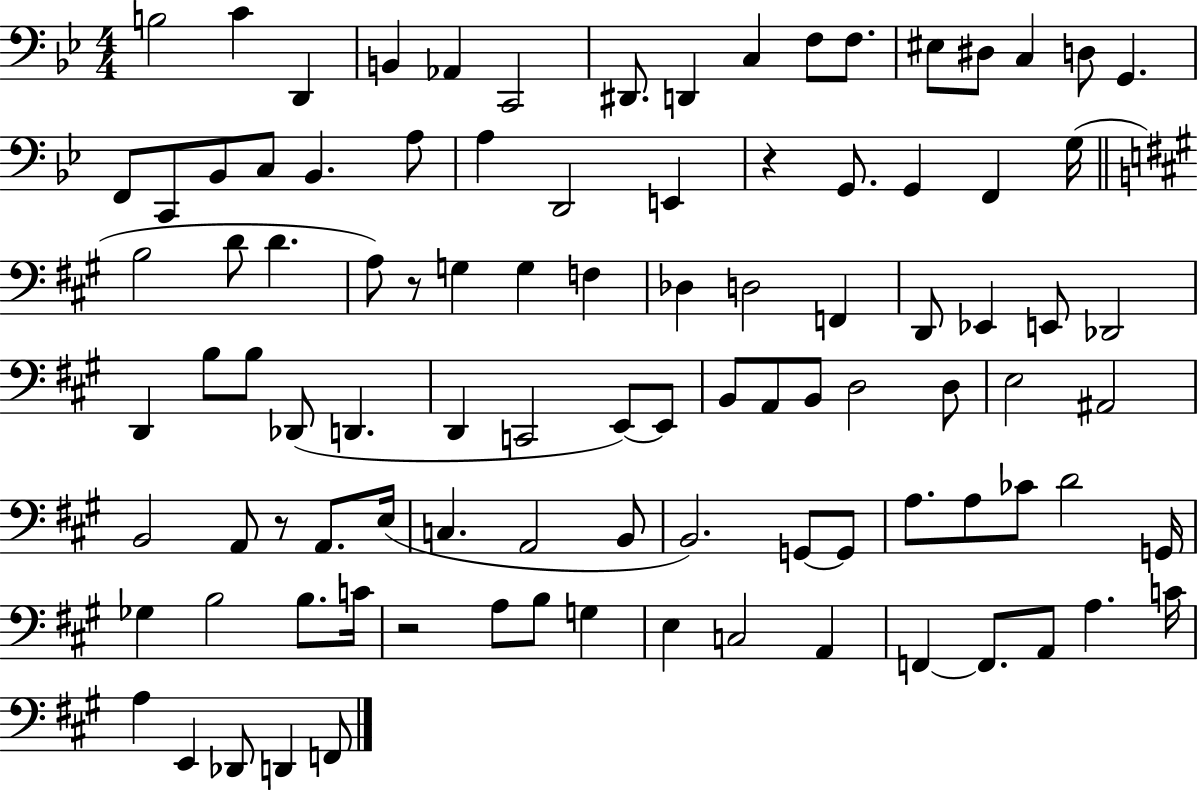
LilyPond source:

{
  \clef bass
  \numericTimeSignature
  \time 4/4
  \key bes \major
  b2 c'4 d,4 | b,4 aes,4 c,2 | dis,8. d,4 c4 f8 f8. | eis8 dis8 c4 d8 g,4. | \break f,8 c,8 bes,8 c8 bes,4. a8 | a4 d,2 e,4 | r4 g,8. g,4 f,4 g16( | \bar "||" \break \key a \major b2 d'8 d'4. | a8) r8 g4 g4 f4 | des4 d2 f,4 | d,8 ees,4 e,8 des,2 | \break d,4 b8 b8 des,8( d,4. | d,4 c,2 e,8~) e,8 | b,8 a,8 b,8 d2 d8 | e2 ais,2 | \break b,2 a,8 r8 a,8. e16( | c4. a,2 b,8 | b,2.) g,8~ g,8 | a8. a8 ces'8 d'2 g,16 | \break ges4 b2 b8. c'16 | r2 a8 b8 g4 | e4 c2 a,4 | f,4~ f,8. a,8 a4. c'16 | \break a4 e,4 des,8 d,4 f,8 | \bar "|."
}